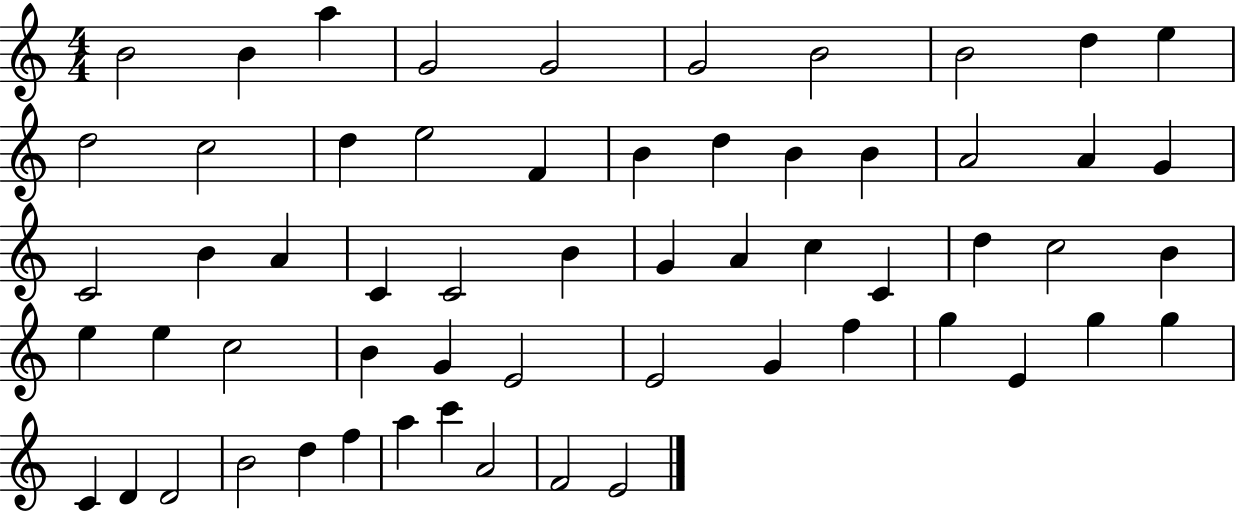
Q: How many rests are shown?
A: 0